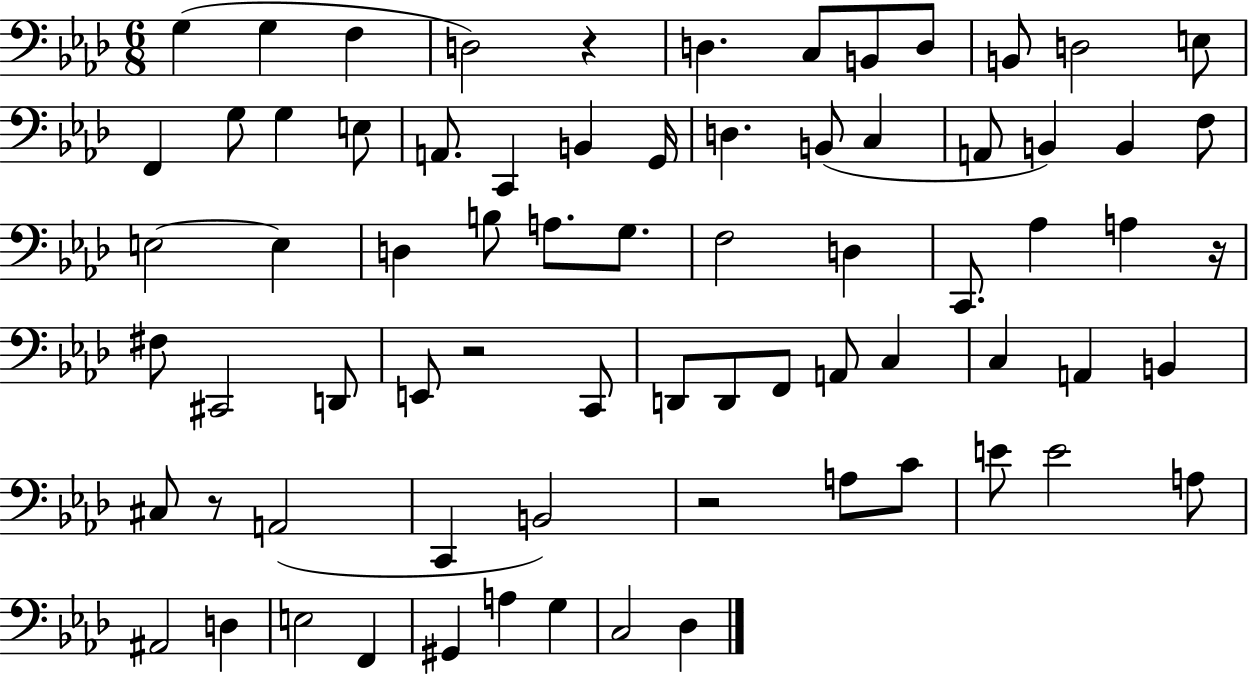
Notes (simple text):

G3/q G3/q F3/q D3/h R/q D3/q. C3/e B2/e D3/e B2/e D3/h E3/e F2/q G3/e G3/q E3/e A2/e. C2/q B2/q G2/s D3/q. B2/e C3/q A2/e B2/q B2/q F3/e E3/h E3/q D3/q B3/e A3/e. G3/e. F3/h D3/q C2/e. Ab3/q A3/q R/s F#3/e C#2/h D2/e E2/e R/h C2/e D2/e D2/e F2/e A2/e C3/q C3/q A2/q B2/q C#3/e R/e A2/h C2/q B2/h R/h A3/e C4/e E4/e E4/h A3/e A#2/h D3/q E3/h F2/q G#2/q A3/q G3/q C3/h Db3/q